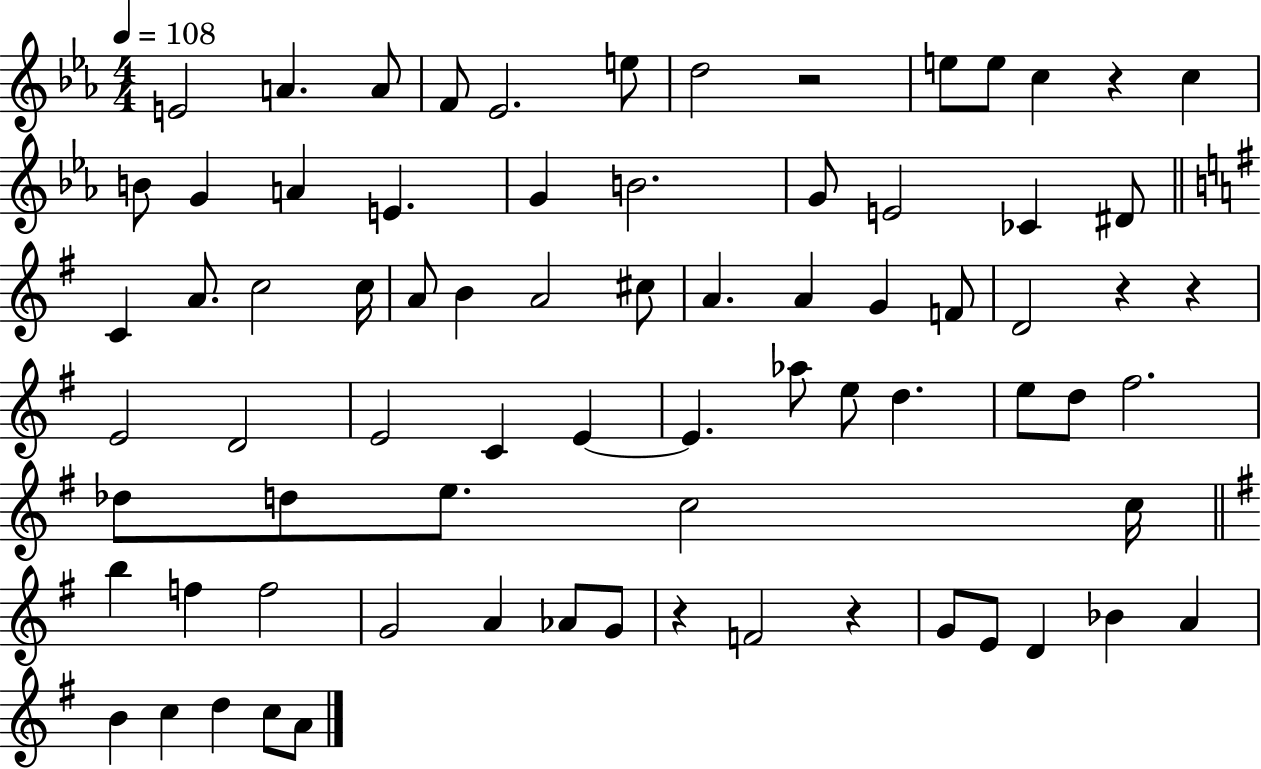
X:1
T:
M:4/4
L:1/8
Q:1/4=108
K:Eb
=E4 =A3 =A | F E6 =e | d4 z4 | =e =e c2 z2 c2 |
=B G2 =A2 =E3 | G2 =B6 | G =E4 _C2 ^D ||
K:G
C2 A3/2 c4 c/2 | A B2 A4 ^c | A3 A2 G2 =F | D4 z2 z2 |
E4 D4 | E4 C2 E2- | E3 _a e d3 | e d f6 |
_d =d e3/2 c4 c/2 ||
K:Em
b2 =f2 =f4 | G4 A2 _A G | z2 =F4 z2 | G E D2 _B2 A2 |
B2 c2 d2 c A |]